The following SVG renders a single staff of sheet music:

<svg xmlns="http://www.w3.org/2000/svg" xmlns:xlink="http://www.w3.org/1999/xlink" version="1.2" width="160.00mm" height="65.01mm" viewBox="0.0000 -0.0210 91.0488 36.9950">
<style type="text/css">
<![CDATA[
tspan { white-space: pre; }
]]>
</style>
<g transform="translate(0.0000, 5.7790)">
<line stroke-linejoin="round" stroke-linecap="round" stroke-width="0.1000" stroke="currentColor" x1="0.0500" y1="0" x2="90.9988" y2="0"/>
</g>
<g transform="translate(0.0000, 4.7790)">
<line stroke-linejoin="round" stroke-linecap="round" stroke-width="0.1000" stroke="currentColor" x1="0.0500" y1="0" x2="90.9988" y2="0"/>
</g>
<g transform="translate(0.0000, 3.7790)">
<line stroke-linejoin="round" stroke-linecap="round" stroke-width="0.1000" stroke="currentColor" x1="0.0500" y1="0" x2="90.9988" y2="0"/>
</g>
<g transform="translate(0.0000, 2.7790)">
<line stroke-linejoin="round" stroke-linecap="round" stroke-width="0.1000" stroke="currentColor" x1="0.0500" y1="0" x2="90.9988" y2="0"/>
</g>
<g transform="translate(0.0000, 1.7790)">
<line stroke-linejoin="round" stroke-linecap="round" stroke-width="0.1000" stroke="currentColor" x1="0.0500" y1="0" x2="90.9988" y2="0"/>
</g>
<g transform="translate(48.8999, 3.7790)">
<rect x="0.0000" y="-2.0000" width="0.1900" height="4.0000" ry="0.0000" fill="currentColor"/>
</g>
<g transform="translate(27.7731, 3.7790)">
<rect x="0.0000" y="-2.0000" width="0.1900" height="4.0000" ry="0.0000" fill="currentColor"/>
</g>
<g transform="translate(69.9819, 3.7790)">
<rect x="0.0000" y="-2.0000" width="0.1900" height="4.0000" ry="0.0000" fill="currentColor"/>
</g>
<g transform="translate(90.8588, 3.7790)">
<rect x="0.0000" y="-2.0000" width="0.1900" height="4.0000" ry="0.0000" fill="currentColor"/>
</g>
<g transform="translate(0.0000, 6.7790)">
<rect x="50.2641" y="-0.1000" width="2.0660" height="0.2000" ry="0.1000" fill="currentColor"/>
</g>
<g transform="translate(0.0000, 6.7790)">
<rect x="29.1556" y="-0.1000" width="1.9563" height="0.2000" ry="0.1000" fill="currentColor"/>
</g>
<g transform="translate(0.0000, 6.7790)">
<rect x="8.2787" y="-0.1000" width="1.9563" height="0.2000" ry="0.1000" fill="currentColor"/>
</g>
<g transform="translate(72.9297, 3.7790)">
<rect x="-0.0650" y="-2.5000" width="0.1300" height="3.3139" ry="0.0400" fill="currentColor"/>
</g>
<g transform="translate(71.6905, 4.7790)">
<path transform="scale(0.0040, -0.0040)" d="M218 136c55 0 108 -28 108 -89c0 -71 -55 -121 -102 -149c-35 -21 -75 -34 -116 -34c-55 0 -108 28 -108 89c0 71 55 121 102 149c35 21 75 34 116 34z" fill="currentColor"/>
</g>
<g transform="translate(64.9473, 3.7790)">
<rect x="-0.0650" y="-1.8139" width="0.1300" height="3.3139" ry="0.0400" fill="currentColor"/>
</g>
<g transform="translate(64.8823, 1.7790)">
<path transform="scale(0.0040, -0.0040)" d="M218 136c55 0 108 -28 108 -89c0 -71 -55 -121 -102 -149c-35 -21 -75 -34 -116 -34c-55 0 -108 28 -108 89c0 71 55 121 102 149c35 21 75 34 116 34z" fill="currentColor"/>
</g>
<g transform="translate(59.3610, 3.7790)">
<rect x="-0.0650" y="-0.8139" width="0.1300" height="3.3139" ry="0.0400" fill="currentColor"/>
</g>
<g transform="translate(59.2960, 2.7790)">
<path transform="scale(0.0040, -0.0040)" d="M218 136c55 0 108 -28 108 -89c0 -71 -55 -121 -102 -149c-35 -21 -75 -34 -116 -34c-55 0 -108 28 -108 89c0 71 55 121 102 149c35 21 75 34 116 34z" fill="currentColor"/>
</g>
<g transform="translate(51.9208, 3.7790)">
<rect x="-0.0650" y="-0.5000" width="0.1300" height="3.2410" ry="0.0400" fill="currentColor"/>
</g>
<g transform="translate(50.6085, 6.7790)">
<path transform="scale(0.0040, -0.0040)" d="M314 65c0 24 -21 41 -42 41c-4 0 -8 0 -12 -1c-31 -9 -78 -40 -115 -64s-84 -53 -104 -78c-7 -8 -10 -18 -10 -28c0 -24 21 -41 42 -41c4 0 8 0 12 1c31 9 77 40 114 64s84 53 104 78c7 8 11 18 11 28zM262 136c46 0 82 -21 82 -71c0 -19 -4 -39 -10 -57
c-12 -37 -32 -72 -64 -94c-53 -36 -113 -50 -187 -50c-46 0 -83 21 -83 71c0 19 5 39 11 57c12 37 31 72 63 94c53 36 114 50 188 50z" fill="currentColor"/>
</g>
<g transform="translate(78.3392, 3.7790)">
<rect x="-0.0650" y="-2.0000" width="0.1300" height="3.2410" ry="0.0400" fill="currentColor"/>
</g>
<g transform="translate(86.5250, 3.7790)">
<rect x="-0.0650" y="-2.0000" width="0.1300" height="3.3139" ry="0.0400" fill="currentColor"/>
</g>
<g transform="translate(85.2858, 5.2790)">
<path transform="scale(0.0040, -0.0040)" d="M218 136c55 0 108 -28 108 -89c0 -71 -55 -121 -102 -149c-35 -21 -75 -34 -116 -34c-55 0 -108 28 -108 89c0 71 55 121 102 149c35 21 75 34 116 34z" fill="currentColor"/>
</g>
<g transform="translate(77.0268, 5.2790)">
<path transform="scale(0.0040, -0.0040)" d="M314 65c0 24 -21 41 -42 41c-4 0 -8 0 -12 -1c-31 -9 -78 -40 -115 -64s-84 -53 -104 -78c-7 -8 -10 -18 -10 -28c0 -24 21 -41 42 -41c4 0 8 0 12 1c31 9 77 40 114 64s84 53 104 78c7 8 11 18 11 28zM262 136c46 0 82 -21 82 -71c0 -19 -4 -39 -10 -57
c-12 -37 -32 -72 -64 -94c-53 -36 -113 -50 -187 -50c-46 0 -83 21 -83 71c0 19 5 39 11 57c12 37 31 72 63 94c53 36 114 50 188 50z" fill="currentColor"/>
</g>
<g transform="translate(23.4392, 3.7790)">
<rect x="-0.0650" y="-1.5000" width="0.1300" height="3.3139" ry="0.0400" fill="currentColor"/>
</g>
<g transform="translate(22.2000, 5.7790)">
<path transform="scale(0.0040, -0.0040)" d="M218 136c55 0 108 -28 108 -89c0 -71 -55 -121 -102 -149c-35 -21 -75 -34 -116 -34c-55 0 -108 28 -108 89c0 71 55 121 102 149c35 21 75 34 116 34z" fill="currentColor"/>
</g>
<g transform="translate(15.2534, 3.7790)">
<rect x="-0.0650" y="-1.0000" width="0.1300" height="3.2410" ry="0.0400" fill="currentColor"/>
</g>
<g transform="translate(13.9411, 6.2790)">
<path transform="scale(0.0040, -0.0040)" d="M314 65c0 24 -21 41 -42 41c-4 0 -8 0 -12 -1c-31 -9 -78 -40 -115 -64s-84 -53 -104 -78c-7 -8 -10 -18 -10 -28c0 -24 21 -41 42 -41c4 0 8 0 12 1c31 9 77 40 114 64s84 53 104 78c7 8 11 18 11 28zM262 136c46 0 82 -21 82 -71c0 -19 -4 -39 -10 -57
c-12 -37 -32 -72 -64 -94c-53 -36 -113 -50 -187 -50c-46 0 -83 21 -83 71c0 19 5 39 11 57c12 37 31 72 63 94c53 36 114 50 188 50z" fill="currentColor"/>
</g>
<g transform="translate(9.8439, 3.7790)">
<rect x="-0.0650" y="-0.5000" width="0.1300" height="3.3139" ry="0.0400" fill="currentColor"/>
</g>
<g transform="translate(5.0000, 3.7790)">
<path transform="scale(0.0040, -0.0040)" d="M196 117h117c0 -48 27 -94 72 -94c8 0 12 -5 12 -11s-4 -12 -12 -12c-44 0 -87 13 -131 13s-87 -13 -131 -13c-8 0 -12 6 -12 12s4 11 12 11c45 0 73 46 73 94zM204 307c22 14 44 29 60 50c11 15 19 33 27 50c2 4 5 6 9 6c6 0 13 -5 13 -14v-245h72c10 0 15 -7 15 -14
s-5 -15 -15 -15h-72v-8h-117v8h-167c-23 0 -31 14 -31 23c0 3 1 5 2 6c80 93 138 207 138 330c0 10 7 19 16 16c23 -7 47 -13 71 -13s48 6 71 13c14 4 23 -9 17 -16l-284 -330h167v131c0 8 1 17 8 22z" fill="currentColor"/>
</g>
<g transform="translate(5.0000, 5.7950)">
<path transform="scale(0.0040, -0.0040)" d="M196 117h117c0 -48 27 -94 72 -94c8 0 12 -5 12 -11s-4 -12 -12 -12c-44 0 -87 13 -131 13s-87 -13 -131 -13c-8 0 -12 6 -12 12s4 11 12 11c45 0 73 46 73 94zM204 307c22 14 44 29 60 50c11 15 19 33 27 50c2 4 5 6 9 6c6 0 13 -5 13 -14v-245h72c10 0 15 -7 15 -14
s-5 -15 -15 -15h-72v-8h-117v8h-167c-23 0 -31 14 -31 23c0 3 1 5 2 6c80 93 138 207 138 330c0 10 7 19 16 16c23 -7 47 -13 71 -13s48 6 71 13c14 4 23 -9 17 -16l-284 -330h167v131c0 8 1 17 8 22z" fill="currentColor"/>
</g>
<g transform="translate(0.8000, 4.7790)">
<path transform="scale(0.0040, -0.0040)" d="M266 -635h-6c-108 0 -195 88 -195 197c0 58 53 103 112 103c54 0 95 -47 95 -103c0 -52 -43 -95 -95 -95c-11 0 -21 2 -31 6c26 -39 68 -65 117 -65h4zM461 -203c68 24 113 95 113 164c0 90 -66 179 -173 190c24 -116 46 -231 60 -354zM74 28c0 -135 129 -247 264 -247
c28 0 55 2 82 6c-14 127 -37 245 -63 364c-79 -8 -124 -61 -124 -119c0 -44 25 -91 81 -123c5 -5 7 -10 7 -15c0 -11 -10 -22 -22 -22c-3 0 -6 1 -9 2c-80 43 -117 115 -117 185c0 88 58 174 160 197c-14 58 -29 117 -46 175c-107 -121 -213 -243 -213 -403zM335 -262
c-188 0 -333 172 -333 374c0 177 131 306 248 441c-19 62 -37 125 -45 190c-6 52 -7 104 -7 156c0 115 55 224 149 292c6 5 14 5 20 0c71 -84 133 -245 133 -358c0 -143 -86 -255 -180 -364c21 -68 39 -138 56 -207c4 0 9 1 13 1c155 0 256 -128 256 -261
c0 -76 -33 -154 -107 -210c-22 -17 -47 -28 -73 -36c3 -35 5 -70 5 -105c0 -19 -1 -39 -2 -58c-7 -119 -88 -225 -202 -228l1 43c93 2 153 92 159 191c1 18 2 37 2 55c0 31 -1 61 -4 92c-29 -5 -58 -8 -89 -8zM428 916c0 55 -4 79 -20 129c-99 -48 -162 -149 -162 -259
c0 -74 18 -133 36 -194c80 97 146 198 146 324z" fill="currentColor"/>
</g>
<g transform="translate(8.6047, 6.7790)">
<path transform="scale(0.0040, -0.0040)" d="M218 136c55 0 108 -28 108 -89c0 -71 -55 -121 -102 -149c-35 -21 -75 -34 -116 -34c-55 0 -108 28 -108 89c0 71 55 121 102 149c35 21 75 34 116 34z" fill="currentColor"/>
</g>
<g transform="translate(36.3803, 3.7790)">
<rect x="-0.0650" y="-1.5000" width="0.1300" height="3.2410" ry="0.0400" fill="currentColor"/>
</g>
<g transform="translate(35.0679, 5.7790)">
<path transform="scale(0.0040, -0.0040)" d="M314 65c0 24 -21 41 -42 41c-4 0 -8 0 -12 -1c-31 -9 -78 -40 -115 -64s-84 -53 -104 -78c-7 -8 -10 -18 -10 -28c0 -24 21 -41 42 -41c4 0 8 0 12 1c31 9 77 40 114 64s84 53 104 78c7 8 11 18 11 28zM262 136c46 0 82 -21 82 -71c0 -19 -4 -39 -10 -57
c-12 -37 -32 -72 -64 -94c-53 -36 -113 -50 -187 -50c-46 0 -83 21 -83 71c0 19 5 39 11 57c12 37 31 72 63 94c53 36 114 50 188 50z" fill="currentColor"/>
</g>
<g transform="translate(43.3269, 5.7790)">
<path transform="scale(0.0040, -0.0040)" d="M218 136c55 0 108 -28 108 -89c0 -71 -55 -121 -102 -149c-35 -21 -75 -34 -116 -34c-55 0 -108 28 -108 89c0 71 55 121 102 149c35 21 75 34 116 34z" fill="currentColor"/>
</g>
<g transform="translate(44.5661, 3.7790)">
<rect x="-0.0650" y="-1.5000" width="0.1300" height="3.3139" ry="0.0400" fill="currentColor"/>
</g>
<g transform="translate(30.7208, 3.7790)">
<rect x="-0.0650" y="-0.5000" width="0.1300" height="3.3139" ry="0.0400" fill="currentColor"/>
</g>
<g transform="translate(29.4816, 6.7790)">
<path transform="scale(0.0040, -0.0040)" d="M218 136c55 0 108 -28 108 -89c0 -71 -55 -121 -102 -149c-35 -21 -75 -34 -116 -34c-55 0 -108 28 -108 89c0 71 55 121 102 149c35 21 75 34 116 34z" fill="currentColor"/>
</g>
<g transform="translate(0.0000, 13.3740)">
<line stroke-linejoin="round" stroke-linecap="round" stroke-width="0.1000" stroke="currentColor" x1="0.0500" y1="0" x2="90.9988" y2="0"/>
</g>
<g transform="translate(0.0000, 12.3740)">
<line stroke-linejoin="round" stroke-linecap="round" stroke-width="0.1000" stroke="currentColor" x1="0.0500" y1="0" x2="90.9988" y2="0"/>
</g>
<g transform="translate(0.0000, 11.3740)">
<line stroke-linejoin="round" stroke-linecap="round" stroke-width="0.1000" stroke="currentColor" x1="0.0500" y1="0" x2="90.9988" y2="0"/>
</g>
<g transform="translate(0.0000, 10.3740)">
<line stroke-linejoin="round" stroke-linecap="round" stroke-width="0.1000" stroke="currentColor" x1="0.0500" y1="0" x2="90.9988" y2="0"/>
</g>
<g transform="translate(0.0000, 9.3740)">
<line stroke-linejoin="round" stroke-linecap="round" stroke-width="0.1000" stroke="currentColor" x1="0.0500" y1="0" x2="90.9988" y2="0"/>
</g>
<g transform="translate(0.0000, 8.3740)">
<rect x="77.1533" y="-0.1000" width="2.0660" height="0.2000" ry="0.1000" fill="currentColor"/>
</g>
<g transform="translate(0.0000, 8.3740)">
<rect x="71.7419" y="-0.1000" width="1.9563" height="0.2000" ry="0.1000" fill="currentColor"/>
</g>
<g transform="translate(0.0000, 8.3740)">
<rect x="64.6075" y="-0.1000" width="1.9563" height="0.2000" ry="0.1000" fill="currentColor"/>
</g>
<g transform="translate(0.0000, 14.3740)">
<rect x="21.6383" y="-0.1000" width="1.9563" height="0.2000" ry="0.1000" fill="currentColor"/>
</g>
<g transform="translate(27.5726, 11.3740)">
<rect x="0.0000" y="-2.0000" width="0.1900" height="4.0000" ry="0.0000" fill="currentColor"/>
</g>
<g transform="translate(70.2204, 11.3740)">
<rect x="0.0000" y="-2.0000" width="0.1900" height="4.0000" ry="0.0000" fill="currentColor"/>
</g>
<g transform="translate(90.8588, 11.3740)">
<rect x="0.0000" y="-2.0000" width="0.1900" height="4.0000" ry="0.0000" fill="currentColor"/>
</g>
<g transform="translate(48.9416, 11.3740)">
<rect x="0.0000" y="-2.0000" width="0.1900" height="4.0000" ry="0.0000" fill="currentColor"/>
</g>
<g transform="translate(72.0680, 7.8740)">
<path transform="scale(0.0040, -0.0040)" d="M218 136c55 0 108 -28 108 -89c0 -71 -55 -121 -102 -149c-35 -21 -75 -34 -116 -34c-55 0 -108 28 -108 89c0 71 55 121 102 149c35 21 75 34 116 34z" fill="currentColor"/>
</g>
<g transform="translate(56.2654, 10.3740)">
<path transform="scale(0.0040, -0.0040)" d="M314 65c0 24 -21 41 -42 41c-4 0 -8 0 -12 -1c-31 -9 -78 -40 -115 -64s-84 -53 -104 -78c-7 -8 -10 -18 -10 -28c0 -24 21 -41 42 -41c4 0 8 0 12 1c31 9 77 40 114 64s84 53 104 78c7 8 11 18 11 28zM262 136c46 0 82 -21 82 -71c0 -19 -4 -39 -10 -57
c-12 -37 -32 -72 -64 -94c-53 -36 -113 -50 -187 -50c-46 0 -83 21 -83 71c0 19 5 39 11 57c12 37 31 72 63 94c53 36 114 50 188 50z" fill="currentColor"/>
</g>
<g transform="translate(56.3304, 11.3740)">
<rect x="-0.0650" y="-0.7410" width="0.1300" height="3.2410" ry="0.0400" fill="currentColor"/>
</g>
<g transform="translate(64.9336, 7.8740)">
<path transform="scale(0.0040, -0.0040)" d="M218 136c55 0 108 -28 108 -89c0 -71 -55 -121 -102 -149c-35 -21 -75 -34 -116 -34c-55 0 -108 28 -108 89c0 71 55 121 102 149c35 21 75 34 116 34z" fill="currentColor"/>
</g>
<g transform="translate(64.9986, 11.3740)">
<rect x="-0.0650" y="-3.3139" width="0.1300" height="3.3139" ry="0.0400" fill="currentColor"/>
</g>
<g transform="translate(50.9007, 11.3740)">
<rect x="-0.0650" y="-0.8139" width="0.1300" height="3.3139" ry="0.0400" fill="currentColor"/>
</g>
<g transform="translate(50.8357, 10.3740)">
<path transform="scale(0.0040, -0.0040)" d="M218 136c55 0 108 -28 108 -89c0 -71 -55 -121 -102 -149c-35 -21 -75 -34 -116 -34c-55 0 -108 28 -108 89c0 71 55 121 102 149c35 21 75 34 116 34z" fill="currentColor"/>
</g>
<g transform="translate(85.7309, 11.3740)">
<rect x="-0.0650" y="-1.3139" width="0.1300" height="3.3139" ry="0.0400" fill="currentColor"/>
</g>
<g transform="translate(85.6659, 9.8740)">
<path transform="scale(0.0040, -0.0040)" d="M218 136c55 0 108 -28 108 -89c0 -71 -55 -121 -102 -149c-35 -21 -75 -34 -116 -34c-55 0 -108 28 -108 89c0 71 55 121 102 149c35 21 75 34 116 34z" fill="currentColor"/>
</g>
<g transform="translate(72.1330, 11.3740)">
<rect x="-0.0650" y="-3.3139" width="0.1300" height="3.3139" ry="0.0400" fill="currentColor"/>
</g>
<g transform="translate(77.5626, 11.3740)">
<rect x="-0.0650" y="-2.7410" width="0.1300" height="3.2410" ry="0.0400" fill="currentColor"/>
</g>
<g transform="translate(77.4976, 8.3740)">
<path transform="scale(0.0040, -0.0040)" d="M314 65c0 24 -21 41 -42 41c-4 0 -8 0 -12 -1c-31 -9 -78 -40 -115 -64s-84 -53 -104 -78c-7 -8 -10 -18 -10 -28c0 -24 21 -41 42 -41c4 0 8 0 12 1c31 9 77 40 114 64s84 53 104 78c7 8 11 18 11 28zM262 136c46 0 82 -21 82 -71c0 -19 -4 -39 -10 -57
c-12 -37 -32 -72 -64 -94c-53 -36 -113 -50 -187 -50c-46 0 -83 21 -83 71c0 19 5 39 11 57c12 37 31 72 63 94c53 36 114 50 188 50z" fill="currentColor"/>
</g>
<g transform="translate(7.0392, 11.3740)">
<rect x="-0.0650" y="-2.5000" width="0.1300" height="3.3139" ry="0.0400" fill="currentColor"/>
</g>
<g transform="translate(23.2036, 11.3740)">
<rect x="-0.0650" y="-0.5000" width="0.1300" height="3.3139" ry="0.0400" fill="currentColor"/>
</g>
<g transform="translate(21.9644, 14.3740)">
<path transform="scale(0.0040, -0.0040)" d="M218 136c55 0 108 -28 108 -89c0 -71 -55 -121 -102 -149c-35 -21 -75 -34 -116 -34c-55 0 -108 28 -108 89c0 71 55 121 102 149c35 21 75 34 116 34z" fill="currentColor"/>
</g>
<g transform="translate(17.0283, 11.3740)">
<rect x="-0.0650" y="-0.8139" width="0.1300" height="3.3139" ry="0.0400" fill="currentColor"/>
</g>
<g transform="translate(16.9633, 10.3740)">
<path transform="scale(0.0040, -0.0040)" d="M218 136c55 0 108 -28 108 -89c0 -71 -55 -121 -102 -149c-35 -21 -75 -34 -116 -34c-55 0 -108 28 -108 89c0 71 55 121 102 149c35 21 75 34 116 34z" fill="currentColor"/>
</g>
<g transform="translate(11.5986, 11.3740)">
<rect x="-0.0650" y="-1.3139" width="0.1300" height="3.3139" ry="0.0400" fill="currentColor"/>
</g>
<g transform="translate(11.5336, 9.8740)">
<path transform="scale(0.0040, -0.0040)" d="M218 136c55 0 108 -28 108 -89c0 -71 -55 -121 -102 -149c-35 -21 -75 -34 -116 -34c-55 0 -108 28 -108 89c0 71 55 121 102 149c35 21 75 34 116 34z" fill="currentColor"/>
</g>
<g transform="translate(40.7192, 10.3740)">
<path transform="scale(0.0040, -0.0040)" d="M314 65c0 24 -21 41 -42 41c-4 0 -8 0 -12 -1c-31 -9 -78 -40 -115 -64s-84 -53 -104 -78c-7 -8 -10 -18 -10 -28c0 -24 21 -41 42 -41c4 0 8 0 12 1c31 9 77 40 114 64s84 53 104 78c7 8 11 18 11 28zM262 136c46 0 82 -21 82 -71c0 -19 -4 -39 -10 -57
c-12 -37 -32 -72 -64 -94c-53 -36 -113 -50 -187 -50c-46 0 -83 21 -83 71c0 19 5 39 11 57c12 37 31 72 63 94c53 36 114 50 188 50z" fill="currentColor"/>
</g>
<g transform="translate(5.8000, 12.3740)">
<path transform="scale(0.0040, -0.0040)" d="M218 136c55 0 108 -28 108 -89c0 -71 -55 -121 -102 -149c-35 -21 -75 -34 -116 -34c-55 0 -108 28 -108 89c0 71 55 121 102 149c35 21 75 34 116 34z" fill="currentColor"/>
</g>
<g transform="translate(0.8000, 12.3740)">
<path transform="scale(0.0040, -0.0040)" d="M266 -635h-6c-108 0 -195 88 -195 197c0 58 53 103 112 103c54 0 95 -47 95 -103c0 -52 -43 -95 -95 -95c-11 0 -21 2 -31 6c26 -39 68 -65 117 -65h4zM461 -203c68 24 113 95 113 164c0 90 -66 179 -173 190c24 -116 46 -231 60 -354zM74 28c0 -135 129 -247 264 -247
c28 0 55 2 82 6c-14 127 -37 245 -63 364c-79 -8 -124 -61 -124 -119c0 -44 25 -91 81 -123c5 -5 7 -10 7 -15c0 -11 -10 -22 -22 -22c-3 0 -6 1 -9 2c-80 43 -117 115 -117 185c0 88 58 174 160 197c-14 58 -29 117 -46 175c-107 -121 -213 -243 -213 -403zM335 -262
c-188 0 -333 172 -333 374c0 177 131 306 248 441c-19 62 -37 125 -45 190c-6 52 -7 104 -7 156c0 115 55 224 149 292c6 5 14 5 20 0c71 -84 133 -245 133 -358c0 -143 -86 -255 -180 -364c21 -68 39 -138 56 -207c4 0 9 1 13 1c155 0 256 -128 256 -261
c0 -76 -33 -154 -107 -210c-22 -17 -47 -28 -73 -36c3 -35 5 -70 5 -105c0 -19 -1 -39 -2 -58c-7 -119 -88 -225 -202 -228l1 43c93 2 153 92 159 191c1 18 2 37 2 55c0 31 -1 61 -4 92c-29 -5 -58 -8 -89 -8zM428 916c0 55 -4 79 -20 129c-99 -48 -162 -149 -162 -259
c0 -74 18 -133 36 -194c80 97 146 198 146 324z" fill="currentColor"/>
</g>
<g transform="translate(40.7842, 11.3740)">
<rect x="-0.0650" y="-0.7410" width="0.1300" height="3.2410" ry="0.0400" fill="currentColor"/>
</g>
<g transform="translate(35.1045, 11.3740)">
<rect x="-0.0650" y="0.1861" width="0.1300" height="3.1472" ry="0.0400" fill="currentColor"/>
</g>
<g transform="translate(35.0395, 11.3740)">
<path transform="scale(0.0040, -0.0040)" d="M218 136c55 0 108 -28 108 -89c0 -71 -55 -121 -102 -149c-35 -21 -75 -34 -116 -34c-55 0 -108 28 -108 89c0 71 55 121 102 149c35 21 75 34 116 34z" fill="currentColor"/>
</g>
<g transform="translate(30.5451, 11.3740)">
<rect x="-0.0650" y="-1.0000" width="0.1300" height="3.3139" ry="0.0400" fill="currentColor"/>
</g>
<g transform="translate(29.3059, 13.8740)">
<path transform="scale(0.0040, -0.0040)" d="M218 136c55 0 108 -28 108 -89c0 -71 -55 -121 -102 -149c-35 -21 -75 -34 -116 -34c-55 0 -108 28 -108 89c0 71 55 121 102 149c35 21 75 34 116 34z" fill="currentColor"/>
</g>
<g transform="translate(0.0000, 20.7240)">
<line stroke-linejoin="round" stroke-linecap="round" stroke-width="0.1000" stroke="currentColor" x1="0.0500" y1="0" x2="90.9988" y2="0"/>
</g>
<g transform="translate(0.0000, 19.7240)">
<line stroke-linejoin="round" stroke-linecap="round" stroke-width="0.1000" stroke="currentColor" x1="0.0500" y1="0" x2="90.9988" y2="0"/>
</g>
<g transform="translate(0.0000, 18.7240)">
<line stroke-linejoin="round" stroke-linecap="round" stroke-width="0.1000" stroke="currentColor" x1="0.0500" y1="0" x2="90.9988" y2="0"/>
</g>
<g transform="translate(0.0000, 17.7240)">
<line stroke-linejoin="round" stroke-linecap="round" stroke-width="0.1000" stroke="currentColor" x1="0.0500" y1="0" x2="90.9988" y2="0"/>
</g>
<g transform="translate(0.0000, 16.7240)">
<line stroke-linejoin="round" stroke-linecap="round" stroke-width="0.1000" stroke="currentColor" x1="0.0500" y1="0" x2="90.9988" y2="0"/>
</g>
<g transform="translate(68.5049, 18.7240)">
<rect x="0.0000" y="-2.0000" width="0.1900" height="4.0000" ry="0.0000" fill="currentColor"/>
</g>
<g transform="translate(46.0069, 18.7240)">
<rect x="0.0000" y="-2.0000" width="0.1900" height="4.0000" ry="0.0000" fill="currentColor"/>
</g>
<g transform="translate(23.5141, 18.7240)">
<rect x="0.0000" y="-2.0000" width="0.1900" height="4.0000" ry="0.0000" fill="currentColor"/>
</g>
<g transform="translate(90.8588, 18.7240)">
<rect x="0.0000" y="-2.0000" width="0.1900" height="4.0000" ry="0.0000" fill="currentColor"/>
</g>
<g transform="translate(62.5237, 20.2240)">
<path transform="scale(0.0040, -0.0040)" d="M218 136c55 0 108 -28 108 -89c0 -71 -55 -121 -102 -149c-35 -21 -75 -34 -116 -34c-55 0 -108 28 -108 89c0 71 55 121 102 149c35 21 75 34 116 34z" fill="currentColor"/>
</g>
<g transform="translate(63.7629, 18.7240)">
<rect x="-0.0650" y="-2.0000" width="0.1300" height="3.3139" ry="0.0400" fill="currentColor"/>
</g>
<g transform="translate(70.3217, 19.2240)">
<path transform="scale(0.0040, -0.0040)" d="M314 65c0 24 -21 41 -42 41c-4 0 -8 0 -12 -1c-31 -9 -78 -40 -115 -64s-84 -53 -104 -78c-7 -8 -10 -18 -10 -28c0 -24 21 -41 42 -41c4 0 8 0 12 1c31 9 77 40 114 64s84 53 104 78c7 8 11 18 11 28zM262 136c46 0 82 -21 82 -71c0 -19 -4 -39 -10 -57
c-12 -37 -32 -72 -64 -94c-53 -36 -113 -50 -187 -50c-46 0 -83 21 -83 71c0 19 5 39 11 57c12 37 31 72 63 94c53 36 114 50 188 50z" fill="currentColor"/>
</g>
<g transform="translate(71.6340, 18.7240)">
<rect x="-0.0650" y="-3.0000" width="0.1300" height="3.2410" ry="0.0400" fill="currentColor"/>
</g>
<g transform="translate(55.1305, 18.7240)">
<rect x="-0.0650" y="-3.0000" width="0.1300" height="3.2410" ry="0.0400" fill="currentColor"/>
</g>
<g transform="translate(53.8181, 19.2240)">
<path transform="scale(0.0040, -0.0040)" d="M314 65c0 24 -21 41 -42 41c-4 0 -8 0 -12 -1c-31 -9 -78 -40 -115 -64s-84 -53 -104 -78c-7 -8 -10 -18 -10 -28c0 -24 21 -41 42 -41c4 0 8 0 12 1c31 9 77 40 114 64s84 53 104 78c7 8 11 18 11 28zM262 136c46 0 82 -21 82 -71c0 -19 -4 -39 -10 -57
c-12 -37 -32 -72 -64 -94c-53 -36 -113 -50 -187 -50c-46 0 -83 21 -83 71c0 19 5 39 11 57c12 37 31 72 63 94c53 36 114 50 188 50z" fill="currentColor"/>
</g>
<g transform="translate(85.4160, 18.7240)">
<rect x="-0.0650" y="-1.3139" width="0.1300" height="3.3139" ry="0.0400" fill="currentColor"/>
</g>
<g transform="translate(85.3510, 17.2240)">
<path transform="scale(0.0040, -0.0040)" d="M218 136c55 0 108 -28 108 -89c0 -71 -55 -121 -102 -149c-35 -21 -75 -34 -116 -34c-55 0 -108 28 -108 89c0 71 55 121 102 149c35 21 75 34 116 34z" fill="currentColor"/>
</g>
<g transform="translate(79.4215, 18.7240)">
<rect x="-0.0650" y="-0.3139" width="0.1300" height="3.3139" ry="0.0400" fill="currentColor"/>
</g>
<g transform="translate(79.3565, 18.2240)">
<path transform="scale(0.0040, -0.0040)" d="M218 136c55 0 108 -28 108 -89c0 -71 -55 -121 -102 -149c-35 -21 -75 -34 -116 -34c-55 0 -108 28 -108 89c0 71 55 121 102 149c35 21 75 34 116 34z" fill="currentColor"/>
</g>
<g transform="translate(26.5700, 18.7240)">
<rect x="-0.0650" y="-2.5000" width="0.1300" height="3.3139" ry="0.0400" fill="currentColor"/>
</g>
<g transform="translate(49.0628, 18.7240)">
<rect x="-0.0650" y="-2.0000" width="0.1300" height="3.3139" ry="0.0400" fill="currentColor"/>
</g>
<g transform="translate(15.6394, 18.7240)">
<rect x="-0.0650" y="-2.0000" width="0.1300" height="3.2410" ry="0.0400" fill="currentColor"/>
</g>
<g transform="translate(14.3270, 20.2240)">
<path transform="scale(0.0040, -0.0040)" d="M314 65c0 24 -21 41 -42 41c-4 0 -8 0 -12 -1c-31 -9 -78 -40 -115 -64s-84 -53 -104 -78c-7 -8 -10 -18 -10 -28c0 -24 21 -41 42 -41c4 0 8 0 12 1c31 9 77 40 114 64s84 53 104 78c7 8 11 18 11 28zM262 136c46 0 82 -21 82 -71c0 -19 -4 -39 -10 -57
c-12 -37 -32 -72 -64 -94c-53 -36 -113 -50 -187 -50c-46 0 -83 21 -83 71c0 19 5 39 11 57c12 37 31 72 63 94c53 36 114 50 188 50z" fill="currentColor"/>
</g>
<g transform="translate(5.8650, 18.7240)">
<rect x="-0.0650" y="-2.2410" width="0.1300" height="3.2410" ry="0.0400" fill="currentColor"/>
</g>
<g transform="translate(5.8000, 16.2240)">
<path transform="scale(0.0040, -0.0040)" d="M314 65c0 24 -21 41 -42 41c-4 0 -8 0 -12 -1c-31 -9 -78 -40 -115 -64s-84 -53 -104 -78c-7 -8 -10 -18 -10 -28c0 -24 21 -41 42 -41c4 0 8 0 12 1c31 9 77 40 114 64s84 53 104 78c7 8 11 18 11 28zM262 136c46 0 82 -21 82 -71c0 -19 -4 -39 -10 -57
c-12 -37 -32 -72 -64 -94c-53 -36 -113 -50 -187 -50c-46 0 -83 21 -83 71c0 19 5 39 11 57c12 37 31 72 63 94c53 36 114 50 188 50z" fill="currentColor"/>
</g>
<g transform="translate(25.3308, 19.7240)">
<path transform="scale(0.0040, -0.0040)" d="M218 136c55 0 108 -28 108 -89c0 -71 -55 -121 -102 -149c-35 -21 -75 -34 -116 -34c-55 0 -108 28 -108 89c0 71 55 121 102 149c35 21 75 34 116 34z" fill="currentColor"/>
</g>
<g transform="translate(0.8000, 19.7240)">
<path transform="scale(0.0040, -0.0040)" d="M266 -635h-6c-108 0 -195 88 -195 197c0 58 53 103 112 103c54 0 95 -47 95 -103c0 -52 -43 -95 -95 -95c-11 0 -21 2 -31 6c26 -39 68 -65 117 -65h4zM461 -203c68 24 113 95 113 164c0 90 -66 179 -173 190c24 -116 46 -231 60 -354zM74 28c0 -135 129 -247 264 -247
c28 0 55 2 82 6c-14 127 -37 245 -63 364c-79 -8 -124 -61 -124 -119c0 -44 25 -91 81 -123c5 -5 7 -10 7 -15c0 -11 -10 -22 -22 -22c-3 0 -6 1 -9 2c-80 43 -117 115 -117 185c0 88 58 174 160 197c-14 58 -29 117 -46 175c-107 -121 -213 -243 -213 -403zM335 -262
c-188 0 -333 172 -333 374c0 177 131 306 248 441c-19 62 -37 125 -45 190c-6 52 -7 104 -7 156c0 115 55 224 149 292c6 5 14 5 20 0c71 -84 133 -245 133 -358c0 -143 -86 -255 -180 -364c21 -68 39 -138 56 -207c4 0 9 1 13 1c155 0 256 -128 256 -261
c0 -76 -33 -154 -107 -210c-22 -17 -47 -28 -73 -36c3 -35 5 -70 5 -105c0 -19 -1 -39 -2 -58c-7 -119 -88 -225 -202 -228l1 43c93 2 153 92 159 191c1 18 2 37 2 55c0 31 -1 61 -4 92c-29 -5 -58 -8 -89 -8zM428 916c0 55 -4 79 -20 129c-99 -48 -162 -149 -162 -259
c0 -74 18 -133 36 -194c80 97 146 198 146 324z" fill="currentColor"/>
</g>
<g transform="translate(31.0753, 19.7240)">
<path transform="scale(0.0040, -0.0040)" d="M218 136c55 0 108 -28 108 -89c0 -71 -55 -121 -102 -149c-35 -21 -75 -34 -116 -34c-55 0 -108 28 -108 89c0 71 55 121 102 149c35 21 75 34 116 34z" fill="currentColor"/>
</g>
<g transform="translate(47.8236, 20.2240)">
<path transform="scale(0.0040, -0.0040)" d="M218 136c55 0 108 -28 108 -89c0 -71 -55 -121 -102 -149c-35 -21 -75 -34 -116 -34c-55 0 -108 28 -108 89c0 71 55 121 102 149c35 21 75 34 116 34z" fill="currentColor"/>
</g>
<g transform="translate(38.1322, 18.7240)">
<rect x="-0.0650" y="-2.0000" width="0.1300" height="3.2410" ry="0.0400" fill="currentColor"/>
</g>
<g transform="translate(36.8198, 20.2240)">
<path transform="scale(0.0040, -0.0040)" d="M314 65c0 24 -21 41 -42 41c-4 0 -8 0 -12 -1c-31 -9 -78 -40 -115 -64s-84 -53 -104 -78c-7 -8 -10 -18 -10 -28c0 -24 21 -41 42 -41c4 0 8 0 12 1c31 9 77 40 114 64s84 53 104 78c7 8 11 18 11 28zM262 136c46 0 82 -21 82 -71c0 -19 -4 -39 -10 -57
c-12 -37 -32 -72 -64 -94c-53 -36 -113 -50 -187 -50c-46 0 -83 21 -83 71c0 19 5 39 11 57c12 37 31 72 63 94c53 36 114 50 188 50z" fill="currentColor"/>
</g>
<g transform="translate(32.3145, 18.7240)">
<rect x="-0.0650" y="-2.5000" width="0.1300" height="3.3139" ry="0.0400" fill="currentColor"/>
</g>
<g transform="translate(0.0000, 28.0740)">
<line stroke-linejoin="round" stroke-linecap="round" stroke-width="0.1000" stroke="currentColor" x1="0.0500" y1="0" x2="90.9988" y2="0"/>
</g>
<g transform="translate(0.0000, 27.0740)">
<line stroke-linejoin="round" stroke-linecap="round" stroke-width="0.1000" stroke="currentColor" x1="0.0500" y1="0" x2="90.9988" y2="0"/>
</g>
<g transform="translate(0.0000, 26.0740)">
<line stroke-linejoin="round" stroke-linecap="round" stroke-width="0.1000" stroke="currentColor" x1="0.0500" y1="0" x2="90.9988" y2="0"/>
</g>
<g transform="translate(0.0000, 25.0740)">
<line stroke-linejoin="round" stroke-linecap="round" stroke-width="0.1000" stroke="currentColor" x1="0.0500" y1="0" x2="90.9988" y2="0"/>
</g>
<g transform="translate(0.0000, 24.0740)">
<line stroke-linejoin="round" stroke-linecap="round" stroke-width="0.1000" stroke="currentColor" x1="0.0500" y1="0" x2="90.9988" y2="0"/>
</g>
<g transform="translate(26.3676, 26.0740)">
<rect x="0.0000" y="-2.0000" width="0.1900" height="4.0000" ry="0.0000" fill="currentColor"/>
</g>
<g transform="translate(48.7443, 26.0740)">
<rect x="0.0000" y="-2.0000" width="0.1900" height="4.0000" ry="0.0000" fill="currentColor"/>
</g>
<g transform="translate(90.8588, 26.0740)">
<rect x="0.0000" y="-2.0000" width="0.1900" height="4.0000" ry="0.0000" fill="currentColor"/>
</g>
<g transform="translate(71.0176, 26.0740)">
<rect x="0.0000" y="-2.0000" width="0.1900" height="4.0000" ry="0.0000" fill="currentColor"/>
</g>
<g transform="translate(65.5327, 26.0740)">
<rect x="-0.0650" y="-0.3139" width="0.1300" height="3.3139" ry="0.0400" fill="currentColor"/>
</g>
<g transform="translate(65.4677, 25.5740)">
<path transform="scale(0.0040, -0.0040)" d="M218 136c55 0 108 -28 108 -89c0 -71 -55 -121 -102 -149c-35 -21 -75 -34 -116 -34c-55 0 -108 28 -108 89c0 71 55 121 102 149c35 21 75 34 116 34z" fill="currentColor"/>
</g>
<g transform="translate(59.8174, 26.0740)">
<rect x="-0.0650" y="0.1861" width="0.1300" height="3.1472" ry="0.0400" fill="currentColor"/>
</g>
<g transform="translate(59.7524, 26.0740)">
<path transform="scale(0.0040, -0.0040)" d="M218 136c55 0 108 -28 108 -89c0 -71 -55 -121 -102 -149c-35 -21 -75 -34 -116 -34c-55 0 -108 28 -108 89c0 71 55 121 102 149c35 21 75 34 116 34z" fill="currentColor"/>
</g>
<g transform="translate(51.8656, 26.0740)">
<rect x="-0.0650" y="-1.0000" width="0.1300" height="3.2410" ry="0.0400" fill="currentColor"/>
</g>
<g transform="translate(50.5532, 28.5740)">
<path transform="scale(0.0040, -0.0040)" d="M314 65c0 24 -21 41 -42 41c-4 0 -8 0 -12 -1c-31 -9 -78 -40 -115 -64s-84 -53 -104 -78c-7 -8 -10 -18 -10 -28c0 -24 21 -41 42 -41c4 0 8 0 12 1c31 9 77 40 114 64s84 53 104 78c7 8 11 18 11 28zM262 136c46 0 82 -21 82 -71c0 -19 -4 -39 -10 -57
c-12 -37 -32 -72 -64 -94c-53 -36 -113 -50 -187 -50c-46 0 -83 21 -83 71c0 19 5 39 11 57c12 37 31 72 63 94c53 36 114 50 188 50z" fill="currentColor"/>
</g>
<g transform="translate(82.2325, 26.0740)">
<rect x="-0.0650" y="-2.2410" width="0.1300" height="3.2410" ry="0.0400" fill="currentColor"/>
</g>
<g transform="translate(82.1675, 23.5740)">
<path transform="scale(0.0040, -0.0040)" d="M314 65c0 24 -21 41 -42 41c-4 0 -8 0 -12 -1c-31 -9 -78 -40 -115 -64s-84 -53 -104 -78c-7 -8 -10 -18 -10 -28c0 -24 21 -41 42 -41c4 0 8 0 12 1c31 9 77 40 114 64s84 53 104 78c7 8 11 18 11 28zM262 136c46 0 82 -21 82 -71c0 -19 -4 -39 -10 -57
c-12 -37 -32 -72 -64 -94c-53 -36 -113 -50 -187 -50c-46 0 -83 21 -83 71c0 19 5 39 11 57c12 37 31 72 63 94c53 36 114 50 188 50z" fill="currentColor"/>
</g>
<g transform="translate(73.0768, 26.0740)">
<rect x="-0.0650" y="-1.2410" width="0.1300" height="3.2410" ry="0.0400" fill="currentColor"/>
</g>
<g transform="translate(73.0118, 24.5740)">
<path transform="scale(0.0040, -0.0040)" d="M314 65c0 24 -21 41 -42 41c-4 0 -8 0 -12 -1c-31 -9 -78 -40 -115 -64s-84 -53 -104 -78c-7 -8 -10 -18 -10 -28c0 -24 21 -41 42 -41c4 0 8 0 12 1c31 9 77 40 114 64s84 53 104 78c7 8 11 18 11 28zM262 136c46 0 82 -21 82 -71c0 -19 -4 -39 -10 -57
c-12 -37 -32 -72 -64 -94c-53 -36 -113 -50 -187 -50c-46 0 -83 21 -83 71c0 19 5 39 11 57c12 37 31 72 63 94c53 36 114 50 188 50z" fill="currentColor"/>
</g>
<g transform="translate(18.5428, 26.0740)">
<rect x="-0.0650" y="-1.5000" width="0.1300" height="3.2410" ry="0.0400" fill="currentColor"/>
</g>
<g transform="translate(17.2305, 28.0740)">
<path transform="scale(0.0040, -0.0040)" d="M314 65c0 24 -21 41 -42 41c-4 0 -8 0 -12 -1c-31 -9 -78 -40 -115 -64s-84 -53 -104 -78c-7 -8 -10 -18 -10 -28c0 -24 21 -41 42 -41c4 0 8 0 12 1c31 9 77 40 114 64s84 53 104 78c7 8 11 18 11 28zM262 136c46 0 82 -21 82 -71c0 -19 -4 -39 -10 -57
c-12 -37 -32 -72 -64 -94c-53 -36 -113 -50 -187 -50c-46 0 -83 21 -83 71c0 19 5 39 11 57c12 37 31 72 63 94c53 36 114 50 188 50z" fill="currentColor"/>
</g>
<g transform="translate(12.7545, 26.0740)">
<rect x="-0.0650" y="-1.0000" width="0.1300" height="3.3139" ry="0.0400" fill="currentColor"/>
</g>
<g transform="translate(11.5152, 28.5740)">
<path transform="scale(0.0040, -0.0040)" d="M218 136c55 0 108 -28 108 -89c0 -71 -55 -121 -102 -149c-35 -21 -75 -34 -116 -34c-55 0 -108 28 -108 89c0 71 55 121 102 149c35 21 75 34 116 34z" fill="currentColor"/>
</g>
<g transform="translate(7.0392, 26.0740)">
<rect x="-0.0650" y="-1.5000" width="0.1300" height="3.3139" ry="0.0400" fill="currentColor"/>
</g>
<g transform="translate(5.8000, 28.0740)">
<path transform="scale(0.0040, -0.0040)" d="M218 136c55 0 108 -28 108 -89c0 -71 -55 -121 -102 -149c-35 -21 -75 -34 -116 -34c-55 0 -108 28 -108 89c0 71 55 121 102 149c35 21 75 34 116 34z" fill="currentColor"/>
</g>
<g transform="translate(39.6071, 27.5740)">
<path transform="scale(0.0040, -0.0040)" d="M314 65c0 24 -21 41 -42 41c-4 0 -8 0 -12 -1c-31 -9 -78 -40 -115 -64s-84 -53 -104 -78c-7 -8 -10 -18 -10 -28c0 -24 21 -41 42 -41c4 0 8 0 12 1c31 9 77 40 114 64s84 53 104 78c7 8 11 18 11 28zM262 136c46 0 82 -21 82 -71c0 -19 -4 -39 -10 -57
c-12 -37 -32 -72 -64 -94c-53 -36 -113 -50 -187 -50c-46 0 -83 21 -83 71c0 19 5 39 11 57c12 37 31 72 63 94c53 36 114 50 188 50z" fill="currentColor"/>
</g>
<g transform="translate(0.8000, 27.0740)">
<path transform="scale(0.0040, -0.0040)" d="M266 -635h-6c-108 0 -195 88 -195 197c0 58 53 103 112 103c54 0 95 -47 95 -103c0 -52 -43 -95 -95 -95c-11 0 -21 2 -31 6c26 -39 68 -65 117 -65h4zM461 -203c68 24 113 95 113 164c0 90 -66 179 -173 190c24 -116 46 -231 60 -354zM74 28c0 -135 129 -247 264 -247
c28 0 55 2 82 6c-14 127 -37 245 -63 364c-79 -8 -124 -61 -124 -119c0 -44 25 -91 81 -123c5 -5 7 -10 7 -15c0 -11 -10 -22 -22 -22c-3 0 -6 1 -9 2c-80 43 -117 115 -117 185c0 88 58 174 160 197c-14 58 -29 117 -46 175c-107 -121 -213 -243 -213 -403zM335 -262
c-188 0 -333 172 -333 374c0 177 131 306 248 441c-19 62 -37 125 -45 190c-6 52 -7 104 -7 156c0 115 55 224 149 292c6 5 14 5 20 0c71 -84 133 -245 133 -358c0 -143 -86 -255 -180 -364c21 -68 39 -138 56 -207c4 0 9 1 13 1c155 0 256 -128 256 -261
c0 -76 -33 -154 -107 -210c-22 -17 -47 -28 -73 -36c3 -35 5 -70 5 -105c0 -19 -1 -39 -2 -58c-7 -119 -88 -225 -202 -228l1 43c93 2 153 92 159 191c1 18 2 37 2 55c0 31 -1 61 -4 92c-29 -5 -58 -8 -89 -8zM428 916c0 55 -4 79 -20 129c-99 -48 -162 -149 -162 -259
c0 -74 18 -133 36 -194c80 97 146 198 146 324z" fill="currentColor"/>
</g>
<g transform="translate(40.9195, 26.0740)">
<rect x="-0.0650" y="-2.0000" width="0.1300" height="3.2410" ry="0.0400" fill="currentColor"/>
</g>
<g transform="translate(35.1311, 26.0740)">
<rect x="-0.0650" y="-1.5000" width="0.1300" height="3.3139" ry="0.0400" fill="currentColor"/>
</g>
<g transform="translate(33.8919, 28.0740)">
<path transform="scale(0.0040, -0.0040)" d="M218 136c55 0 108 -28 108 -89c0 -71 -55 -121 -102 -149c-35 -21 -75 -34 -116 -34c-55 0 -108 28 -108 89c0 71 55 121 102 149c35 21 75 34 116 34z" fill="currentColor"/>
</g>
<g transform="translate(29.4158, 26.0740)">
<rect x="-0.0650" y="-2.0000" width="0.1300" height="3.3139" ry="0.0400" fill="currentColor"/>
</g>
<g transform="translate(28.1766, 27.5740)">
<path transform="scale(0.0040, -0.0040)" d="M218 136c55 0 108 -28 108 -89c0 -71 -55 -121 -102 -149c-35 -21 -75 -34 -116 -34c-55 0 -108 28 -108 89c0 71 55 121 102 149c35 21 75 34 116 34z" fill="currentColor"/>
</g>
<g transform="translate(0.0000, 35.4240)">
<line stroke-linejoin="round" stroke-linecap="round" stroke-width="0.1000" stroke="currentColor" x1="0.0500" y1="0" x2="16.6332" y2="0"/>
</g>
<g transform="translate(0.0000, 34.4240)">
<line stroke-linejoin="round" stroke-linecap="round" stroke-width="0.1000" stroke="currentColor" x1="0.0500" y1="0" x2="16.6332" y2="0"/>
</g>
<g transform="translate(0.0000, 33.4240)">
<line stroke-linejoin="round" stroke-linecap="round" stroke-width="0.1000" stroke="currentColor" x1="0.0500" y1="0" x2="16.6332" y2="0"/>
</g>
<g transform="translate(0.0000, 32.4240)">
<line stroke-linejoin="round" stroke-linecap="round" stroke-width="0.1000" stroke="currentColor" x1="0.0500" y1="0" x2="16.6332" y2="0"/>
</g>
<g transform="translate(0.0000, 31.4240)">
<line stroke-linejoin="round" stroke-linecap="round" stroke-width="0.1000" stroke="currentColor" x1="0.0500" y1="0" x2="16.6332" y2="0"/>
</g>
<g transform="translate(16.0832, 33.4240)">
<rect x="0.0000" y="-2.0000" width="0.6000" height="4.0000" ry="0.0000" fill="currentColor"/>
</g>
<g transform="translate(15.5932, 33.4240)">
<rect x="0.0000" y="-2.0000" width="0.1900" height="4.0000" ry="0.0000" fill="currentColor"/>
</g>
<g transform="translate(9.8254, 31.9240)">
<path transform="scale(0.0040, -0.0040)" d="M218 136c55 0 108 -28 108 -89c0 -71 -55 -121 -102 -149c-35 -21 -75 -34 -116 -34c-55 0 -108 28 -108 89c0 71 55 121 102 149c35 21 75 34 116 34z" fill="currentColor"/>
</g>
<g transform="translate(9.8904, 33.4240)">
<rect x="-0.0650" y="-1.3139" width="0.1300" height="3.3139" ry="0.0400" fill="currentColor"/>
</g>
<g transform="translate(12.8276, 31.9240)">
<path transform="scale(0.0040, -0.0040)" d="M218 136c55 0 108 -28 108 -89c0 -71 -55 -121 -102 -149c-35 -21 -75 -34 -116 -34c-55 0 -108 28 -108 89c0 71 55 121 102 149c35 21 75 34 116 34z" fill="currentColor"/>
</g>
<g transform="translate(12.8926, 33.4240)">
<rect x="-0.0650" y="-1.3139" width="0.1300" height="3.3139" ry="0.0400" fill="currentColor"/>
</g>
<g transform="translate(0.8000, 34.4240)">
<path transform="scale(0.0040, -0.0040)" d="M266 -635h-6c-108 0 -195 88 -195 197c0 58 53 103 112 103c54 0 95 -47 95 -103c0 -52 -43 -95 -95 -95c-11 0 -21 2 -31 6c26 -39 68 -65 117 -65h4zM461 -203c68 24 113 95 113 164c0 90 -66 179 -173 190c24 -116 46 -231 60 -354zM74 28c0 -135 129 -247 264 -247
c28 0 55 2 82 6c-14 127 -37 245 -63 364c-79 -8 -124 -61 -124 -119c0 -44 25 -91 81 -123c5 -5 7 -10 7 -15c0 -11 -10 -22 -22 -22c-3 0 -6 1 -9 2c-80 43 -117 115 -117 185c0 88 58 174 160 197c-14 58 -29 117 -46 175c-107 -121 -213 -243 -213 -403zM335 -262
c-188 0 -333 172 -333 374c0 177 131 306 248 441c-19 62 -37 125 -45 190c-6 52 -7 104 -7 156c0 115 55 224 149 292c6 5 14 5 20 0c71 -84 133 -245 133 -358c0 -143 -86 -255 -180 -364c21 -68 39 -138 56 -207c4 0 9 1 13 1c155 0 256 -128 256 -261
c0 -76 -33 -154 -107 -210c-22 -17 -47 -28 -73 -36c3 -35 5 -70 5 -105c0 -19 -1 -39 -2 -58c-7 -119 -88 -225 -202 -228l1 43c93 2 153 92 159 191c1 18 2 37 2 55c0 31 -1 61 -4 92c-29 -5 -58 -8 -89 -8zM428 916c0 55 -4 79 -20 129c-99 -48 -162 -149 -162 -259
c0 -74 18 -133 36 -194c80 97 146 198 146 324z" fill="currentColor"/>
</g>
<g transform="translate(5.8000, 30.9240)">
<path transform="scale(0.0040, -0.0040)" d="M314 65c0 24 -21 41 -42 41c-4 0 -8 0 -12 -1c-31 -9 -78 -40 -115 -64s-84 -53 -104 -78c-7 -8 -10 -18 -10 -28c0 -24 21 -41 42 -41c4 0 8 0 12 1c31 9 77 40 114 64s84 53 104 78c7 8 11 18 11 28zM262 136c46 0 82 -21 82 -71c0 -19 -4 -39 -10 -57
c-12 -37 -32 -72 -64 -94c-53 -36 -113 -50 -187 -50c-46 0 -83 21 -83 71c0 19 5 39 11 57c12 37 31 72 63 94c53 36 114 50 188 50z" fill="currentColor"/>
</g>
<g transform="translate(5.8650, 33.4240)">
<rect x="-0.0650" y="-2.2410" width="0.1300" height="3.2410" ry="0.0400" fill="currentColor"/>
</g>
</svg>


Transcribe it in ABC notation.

X:1
T:
M:4/4
L:1/8
K:C
C2 D4 E2 | C2 E4 E2 | C4 d2 f2 | G2 F4 F2 |
G2 e2 d2 C2 | D2 B2 d4 | d2 d4 b2 | b2 a4 e2 |
g4 F4 | G2 G2 F4 | F2 A4 F2 | A4 c2 e2 |
E2 D2 E4 | F2 E2 F4 | D4 B2 c2 | e4 g4 |
g4 e2 e2 |]